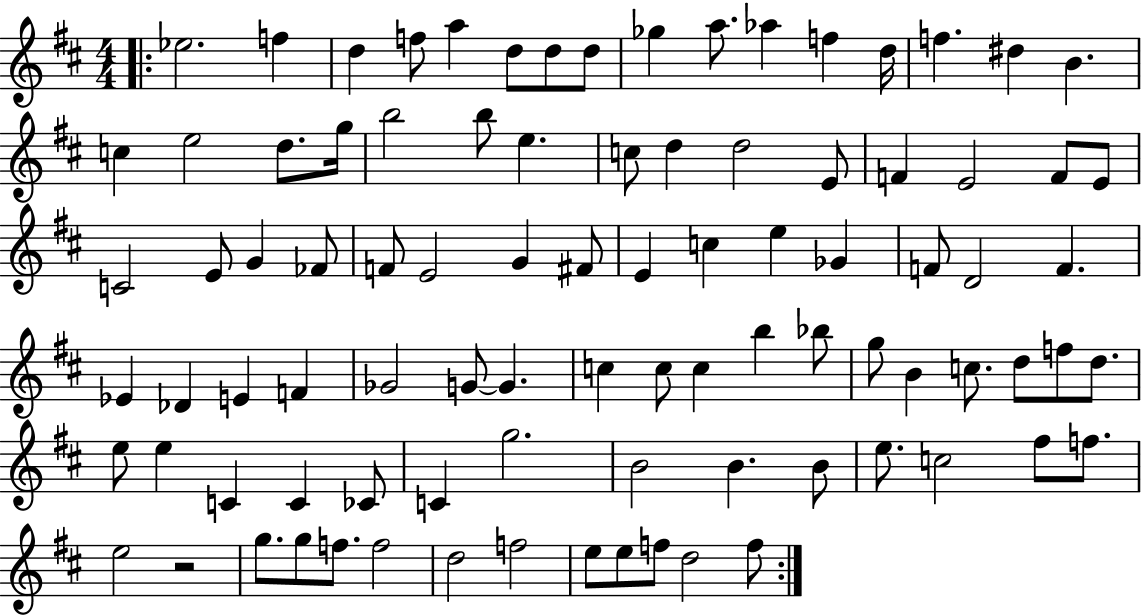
{
  \clef treble
  \numericTimeSignature
  \time 4/4
  \key d \major
  \repeat volta 2 { \bar ".|:" ees''2. f''4 | d''4 f''8 a''4 d''8 d''8 d''8 | ges''4 a''8. aes''4 f''4 d''16 | f''4. dis''4 b'4. | \break c''4 e''2 d''8. g''16 | b''2 b''8 e''4. | c''8 d''4 d''2 e'8 | f'4 e'2 f'8 e'8 | \break c'2 e'8 g'4 fes'8 | f'8 e'2 g'4 fis'8 | e'4 c''4 e''4 ges'4 | f'8 d'2 f'4. | \break ees'4 des'4 e'4 f'4 | ges'2 g'8~ g'4. | c''4 c''8 c''4 b''4 bes''8 | g''8 b'4 c''8. d''8 f''8 d''8. | \break e''8 e''4 c'4 c'4 ces'8 | c'4 g''2. | b'2 b'4. b'8 | e''8. c''2 fis''8 f''8. | \break e''2 r2 | g''8. g''8 f''8. f''2 | d''2 f''2 | e''8 e''8 f''8 d''2 f''8 | \break }
}